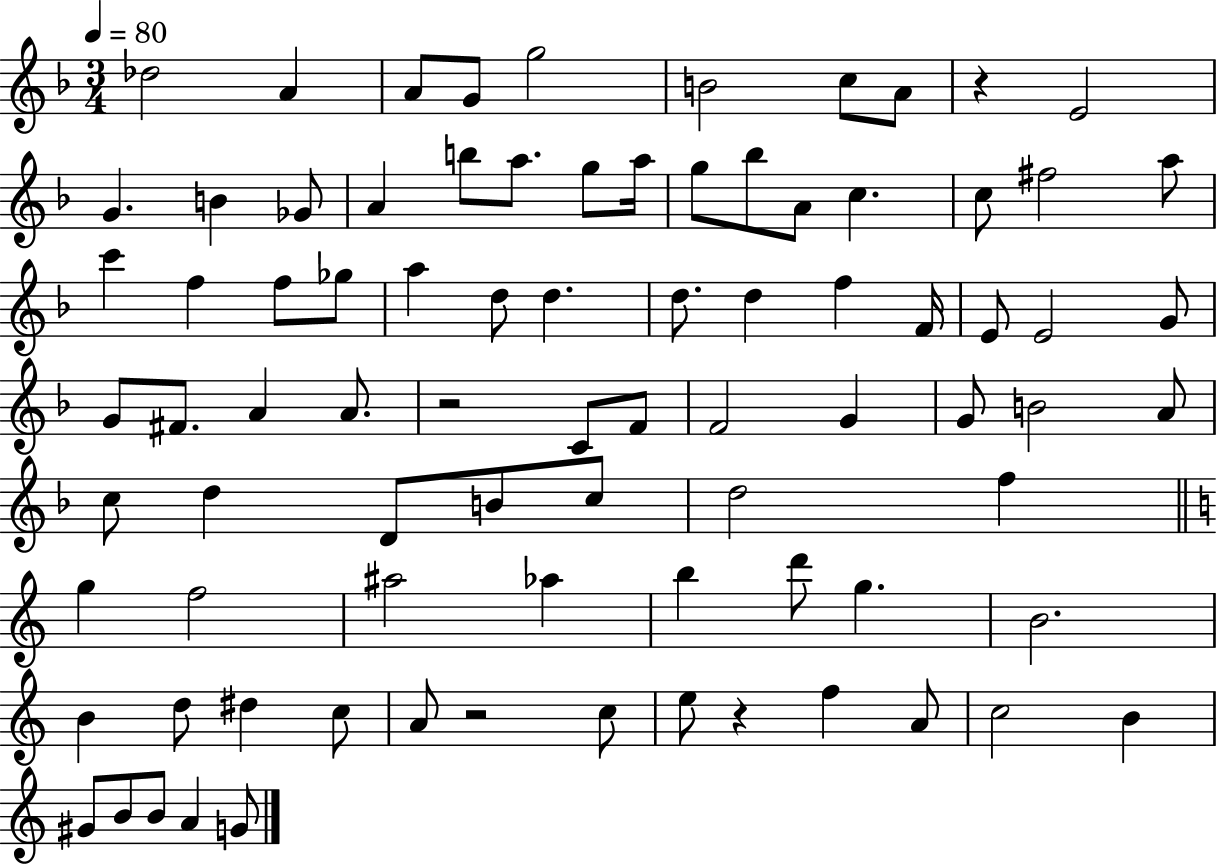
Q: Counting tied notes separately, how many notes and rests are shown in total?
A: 84